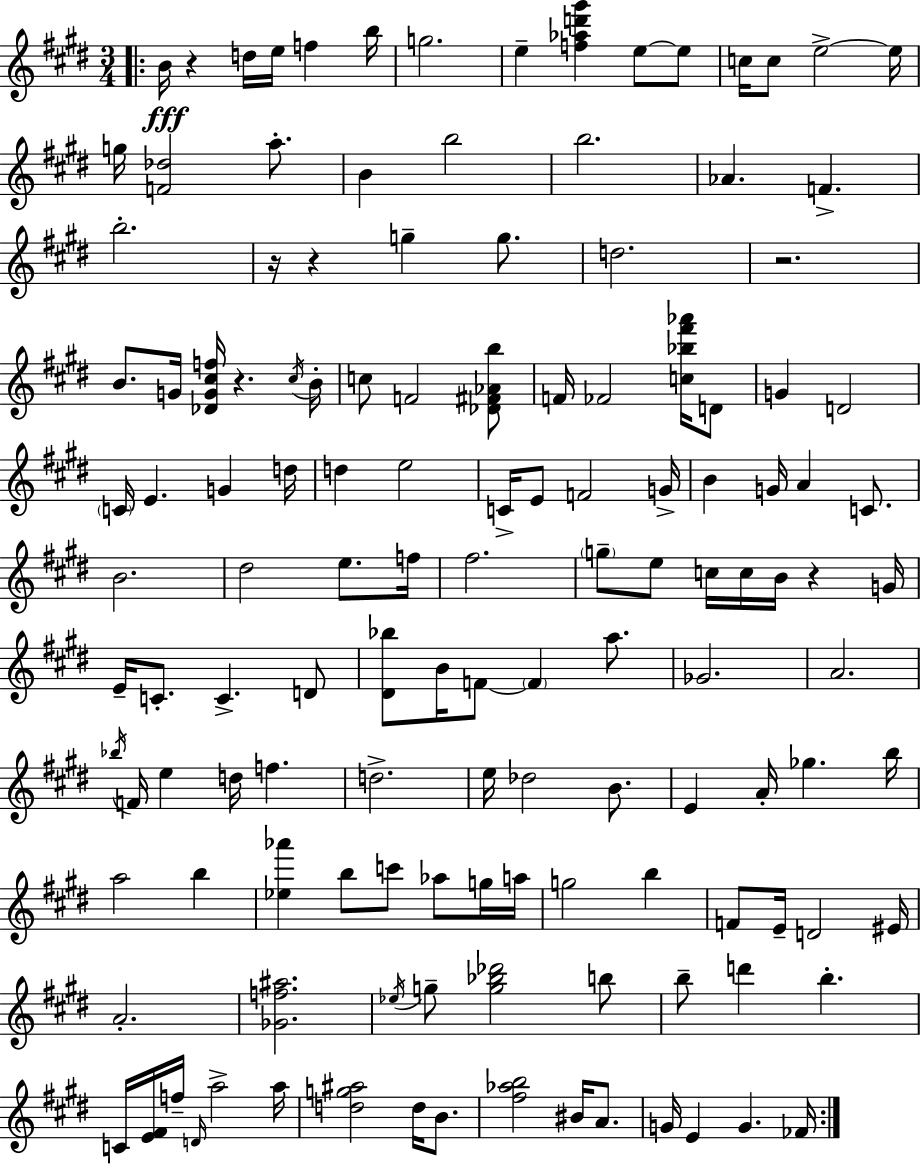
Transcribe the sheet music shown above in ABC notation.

X:1
T:
M:3/4
L:1/8
K:E
|: !fff!B/2 z2 =d/2 e/2 =f2 b/2 | =g6 | !tenuto!e2 [=f_a=d'g']2 e- e | =c/2 =c !accent!e4- e/2 |
=g/2 [=F_d]4 .a3/2 | B2 b4 | b6 | _A3 !accent!=F3 |
.b6 | z/2 z2 !tenuto!=g2 =g3/2 | =d6 | z6 |
B3/2 =G/2 [_D=Gc=f]/2 z3 {/c/2} .B/2 | =c =F4 [_D^F_Ab] | =F/2 _F4 [=c_b^f'_a']/2 =D | =G2 =D4 |
=C/2 E3 =G2 =d/2 | =d2 e4 | !accent!=C/2 E =F4 !accent!=G/2 | B2 =G/2 A2 =C3/2 |
B6 | d4 e3/2 =f/2 | f6 | !tenuto!=g e =c/2 =c/2 B/2 z2 =G/2 |
!tenuto!E/2 .=C3/2 !accent!=C3 =D | [D_b] =B/2 =F- =F2 a3/2 | _G6 | A6 |
{/_b/2} =F/2 e2 =d/2 =f3 | !accent!=d6 | e/2 _d4 B3/2 | E2 .A/2 _g3 b/2 |
a4 b2 | [_e_a']2 b =c' _a =g/2 =a/2 | =g4 b2 | =F !tenuto!E/2 =D4 ^E/2 |
.A6 | [_G=f^a]6 | {/_e/2} !tenuto!=g [=g_b_d']4 =b | !tenuto!b =d'2 .b3 |
=C/2 [EF]/2 !tenuto!=f/2 {=D/2} !accent!a4 a/2 | [=d=g^a]4 =d/2 B3/2 | [f_ab]4 ^B/2 =A3/2 | =G/2 E2 =G3 _F/2 :|